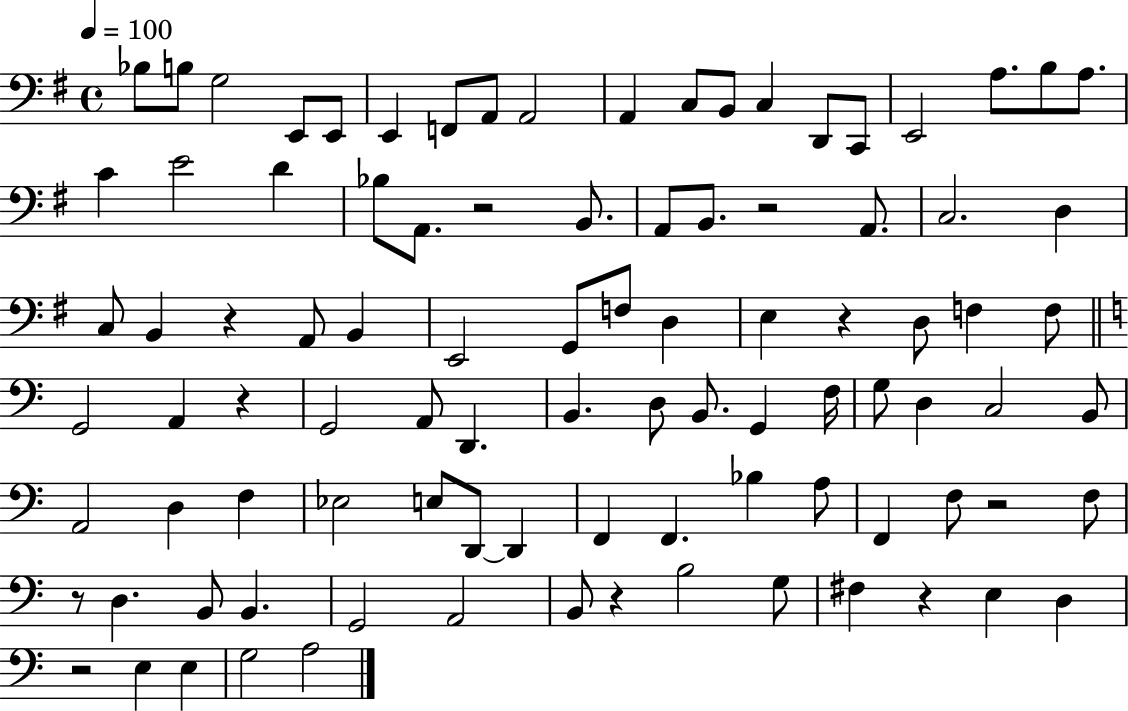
Bb3/e B3/e G3/h E2/e E2/e E2/q F2/e A2/e A2/h A2/q C3/e B2/e C3/q D2/e C2/e E2/h A3/e. B3/e A3/e. C4/q E4/h D4/q Bb3/e A2/e. R/h B2/e. A2/e B2/e. R/h A2/e. C3/h. D3/q C3/e B2/q R/q A2/e B2/q E2/h G2/e F3/e D3/q E3/q R/q D3/e F3/q F3/e G2/h A2/q R/q G2/h A2/e D2/q. B2/q. D3/e B2/e. G2/q F3/s G3/e D3/q C3/h B2/e A2/h D3/q F3/q Eb3/h E3/e D2/e D2/q F2/q F2/q. Bb3/q A3/e F2/q F3/e R/h F3/e R/e D3/q. B2/e B2/q. G2/h A2/h B2/e R/q B3/h G3/e F#3/q R/q E3/q D3/q R/h E3/q E3/q G3/h A3/h